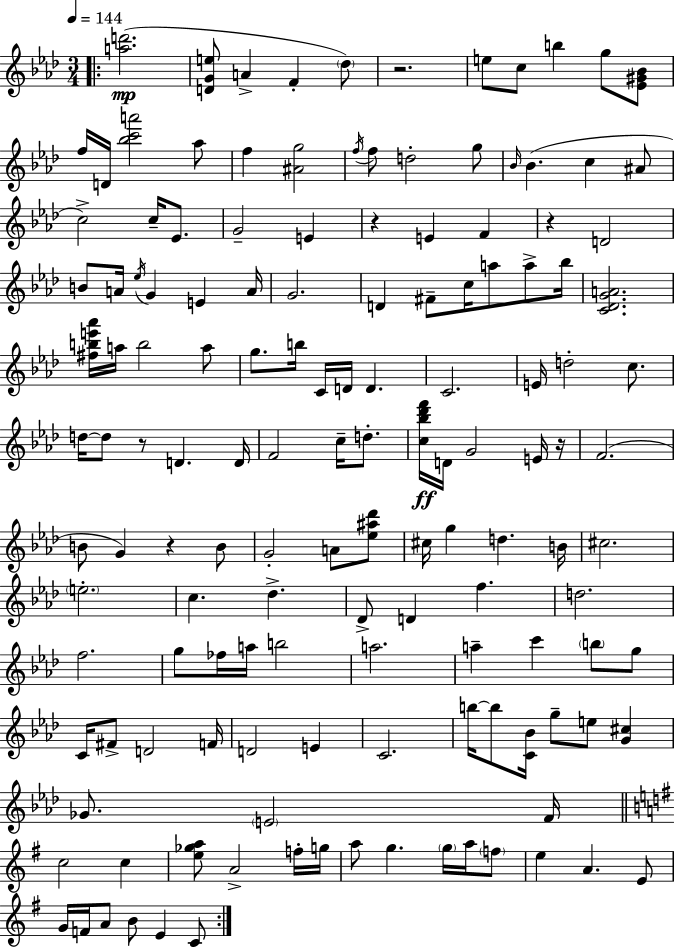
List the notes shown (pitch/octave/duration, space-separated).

[A5,D6]/h. [D4,G4,E5]/e A4/q F4/q Db5/e R/h. E5/e C5/e B5/q G5/e [Eb4,G#4,Bb4]/e F5/s D4/s [Bb5,C6,A6]/h Ab5/e F5/q [A#4,G5]/h {F5/s} F5/e D5/h G5/e {Bb4/s} Bb4/q. C5/q A#4/e C5/h C5/s Eb4/e. G4/h E4/q R/q E4/q F4/q R/q D4/h B4/e A4/s {Eb5/s} G4/q E4/q A4/s G4/h. D4/q F#4/e C5/s A5/e A5/e Bb5/s [C4,Db4,G4,A4]/h. [F#5,B5,E6,Ab6]/s A5/s B5/h A5/e G5/e. B5/s C4/s D4/s D4/q. C4/h. E4/s D5/h C5/e. D5/s D5/e R/e D4/q. D4/s F4/h C5/s D5/e. [C5,Bb5,Db6,F6]/s D4/s G4/h E4/s R/s F4/h. B4/e G4/q R/q B4/e G4/h A4/e [Eb5,A#5,Db6]/e C#5/s G5/q D5/q. B4/s C#5/h. E5/h. C5/q. Db5/q. Db4/e D4/q F5/q. D5/h. F5/h. G5/e Fb5/s A5/s B5/h A5/h. A5/q C6/q B5/e G5/e C4/s F#4/e D4/h F4/s D4/h E4/q C4/h. B5/s B5/e [C4,Bb4]/s G5/e E5/e [G4,C#5]/q Gb4/e. E4/h F4/s C5/h C5/q [E5,Gb5,A5]/e A4/h F5/s G5/s A5/e G5/q. G5/s A5/s F5/e E5/q A4/q. E4/e G4/s F4/s A4/e B4/e E4/q C4/e